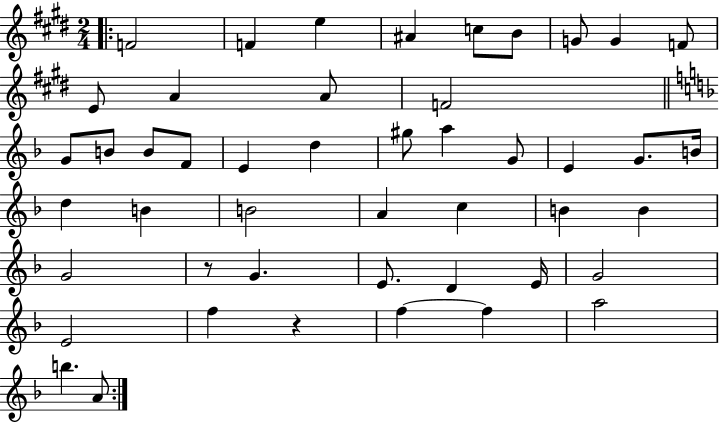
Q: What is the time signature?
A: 2/4